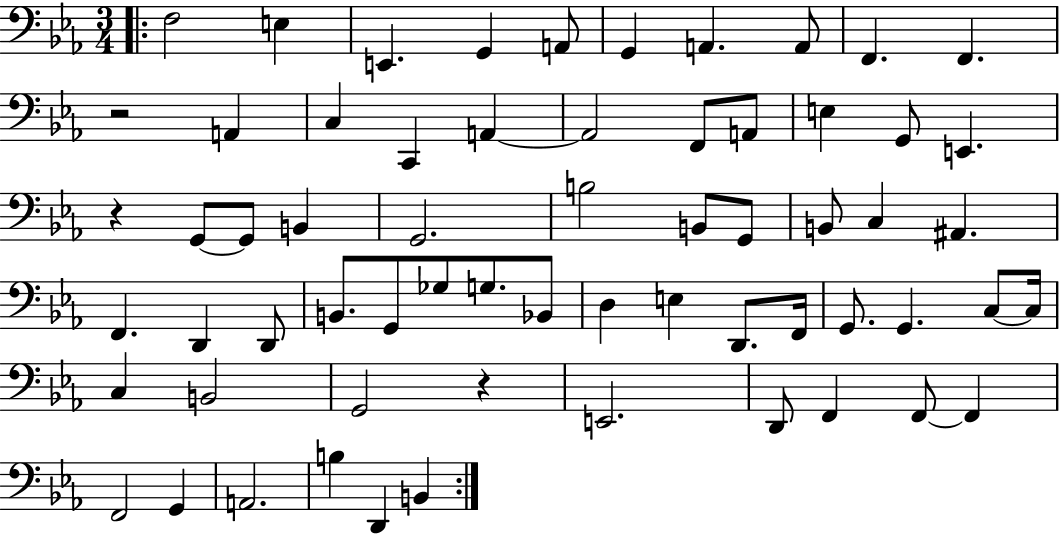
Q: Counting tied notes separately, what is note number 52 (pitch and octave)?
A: F2